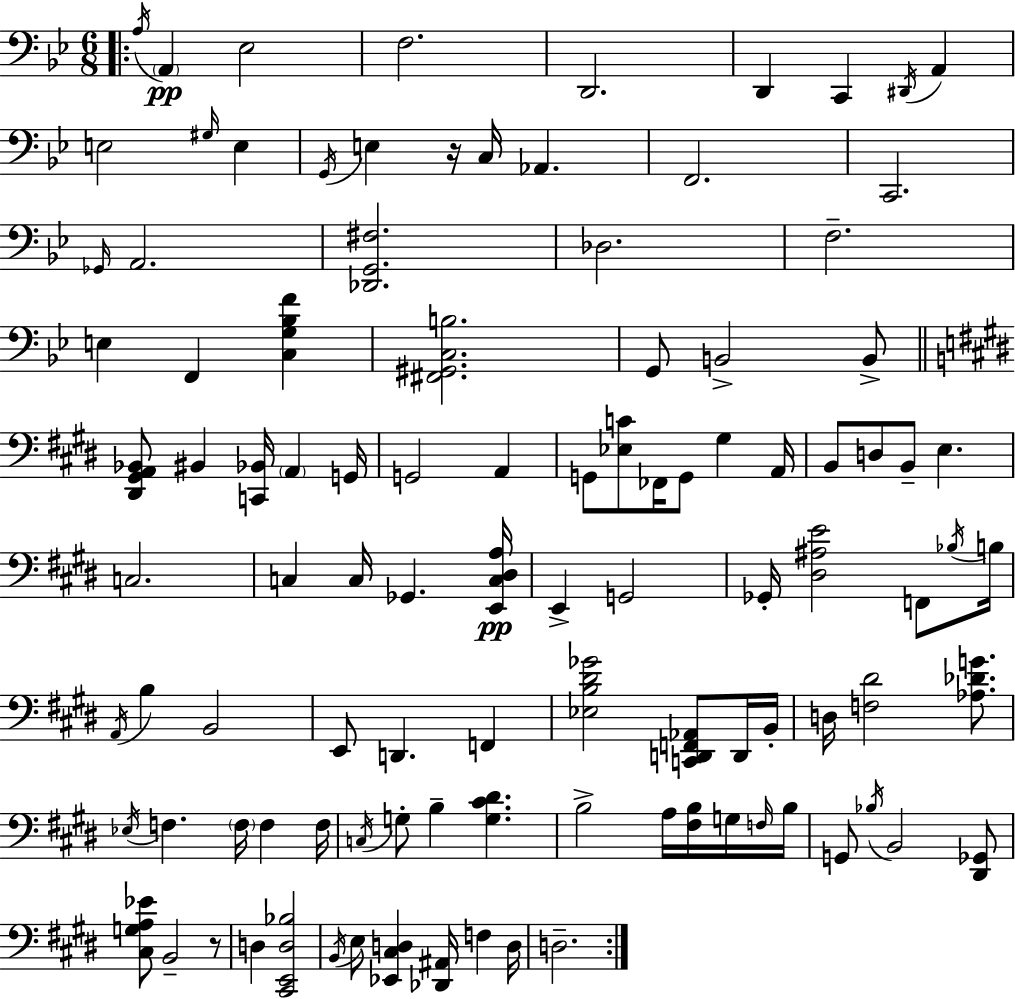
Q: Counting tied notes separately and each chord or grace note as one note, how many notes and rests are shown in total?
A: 104